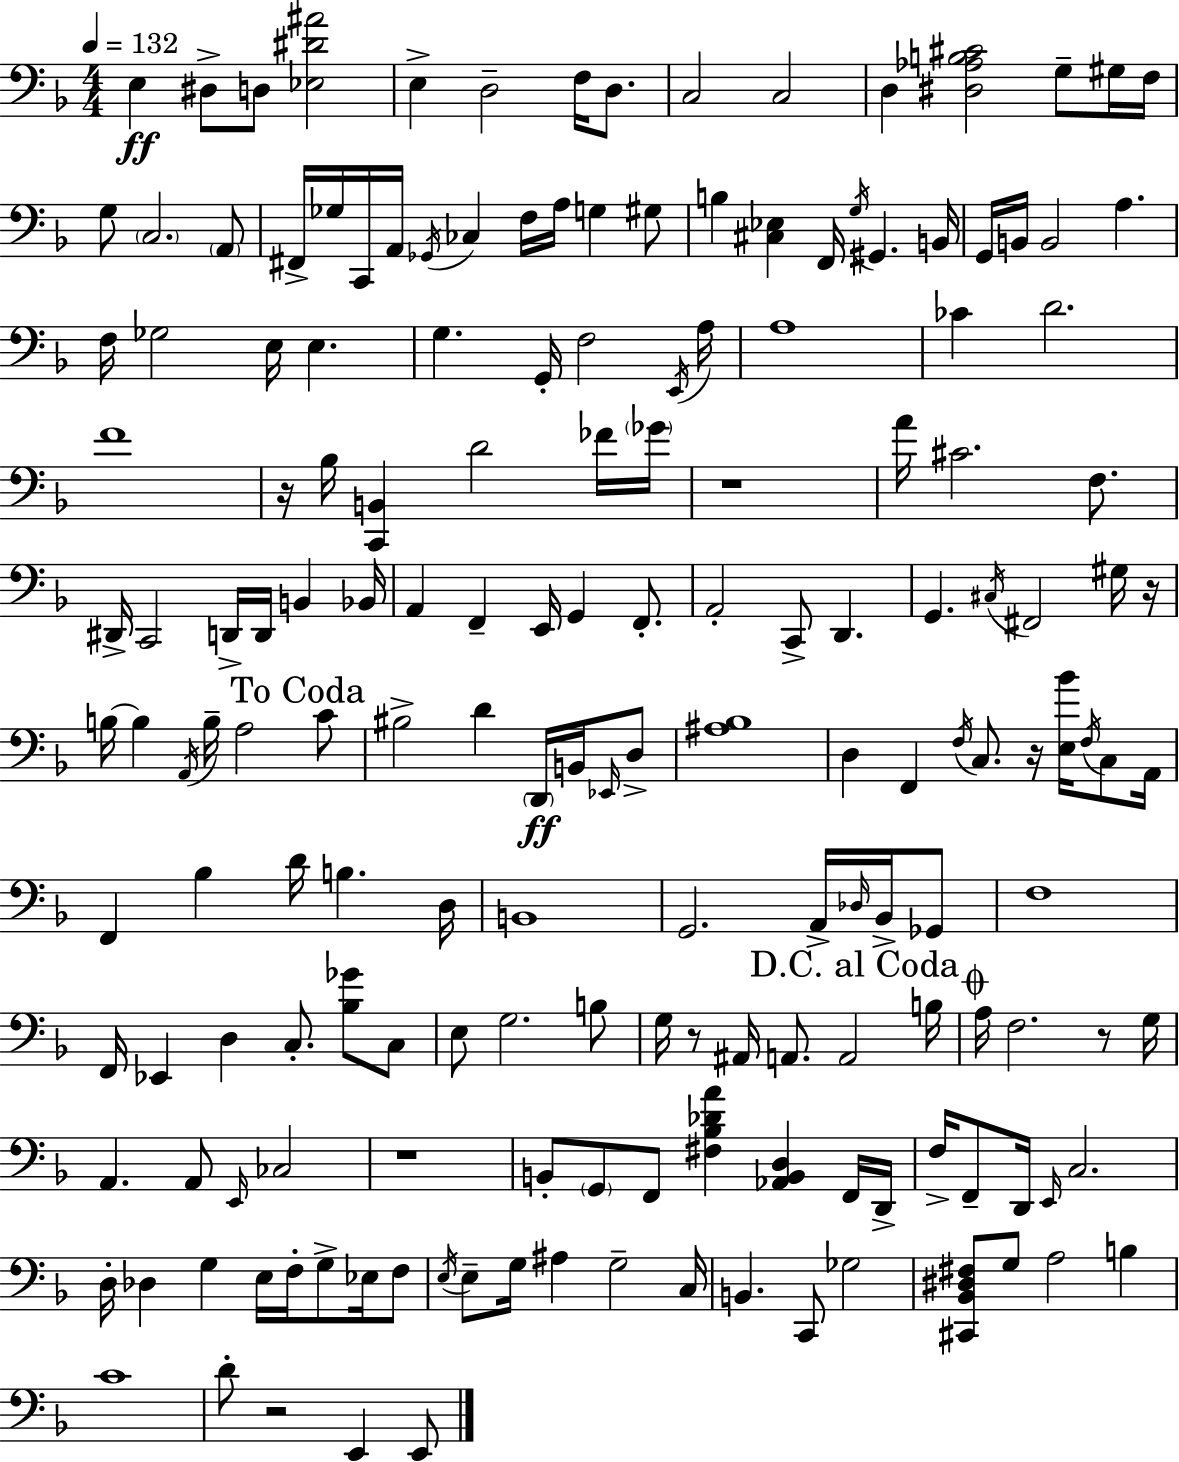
{
  \clef bass
  \numericTimeSignature
  \time 4/4
  \key d \minor
  \tempo 4 = 132
  e4\ff dis8-> d8 <ees dis' ais'>2 | e4-> d2-- f16 d8. | c2 c2 | d4 <dis aes b cis'>2 g8-- gis16 f16 | \break g8 \parenthesize c2. \parenthesize a,8 | fis,16-> ges16 c,16 a,16 \acciaccatura { ges,16 } ces4 f16 a16 g4 gis8 | b4 <cis ees>4 f,16 \acciaccatura { g16 } gis,4. b,16 | g,16 b,16 b,2 a4. | \break f16 ges2 e16 e4. | g4. g,16-. f2 \acciaccatura { e,16 } a16 | a1 | ces'4 d'2. | \break f'1 | r16 bes16 <c, b,>4 d'2 fes'16 \parenthesize ges'16 | r1 | a'16 cis'2. f8. | \break dis,16-> c,2 d,16-> d,16 b,4 bes,16 | a,4 f,4-- e,16 g,4 f,8.-. | a,2-. c,8-> d,4. | g,4. \acciaccatura { cis16 } fis,2 gis16 r16 | \break b16~ b4 \acciaccatura { a,16 } b16-- a2 c'8 | \once \override Score.RehearsalMark.break-visibility = #begin-of-line-invisible \once \override Score.RehearsalMark.self-alignment-X = #RIGHT \mark "To Coda" bis2-> d'4 \parenthesize d,16\ff b,16 \grace { ees,16 } d8-> | <ais bes>1 | d4 f,4 \acciaccatura { f16 } c8. r16 <e bes'>16 \acciaccatura { f16 } c8 a,16 | \break f,4 bes4 d'16 b4. d16 | b,1 | g,2. a,16-> \grace { des16 } bes,16-> ges,8 | f1 | \break f,16 ees,4 d4 c8.-. <bes ges'>8 c8 | e8 g2. b8 | g16 r8 ais,16 a,8. a,2 b16 | \once \override Score.RehearsalMark.break-visibility = #begin-of-line-invisible \once \override Score.RehearsalMark.self-alignment-X = #RIGHT \mark "D.C. al Coda" <>^\markup { \musicglyph "scripts.coda" } a16 f2. r8 g16 | \break a,4. a,8 \grace { e,16 } ces2 | r1 | b,8-. \parenthesize g,8 f,8 <fis bes des' a'>4 <aes, b, d>4 f,16 d,16-> | f16-> f,8-- d,16 \grace { e,16 } c2. | \break d16-. des4 g4 e16 f16-. g8-> ees16 f8 | \acciaccatura { e16 } e8-- g16 ais4 g2-- c16 | b,4. c,8 ges2 | <cis, bes, dis fis>8 g8 a2 b4 | \break c'1 | d'8-. r2 e,4 e,8 | \bar "|."
}